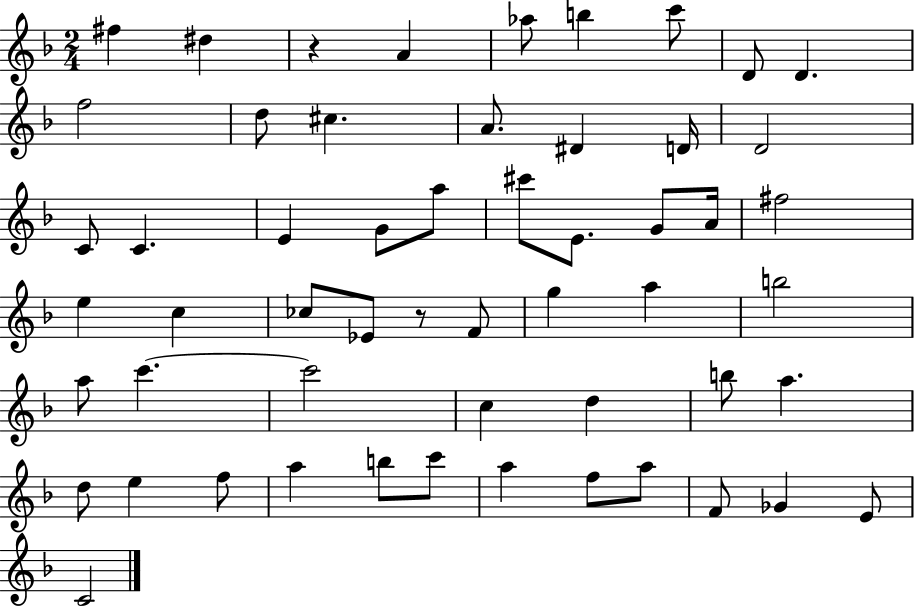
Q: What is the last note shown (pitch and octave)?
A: C4